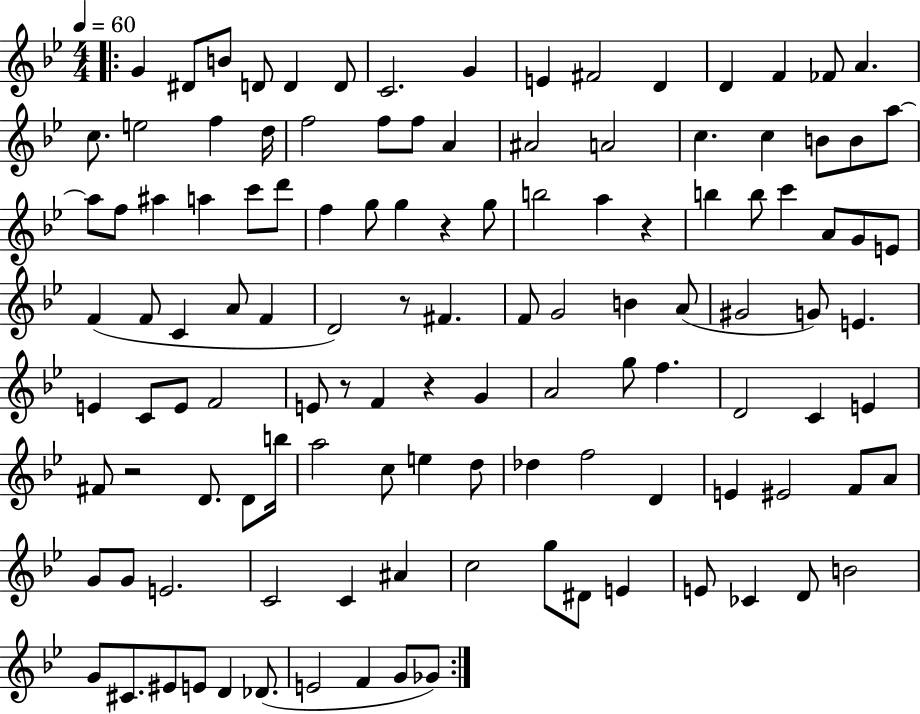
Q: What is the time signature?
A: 4/4